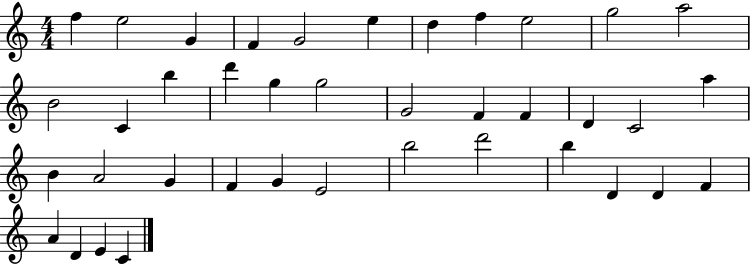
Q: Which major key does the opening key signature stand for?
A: C major